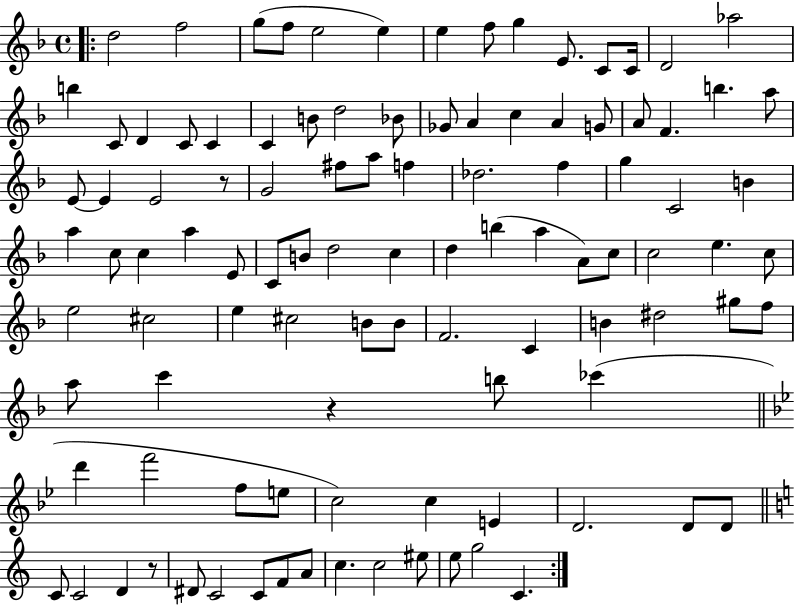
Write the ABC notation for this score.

X:1
T:
M:C
L:1/8
K:F
|: d4 f4 | (g f e4 e2) | e2 f g2 E3/2 C C/2 | D4 _a4 |
=b2 C D2 C C2 | C2 =B d4 _B | _G A2 c2 A2 =G | A F3 =b3 a |
E- E2 E4 z | G4 ^f a =f2 | _d6 f2 | g2 C4 =B2 |
a2 c c2 a2 E | C =B d4 c2 | d2 (=b2 a2 A) c | c4 e3 c |
e4 ^c4 | e2 ^c4 =B =B | F6 C2 | =B2 ^d4 ^g f |
a c'2 z2 =b (_c'2 ||
K:Bb
d'2 f'4 f =e | c4) c2 =E2 | D6 D D ||
K:Am
C C4 D2 z | ^D C4 C F A | c3 c4 ^e | e g4 C3 :|